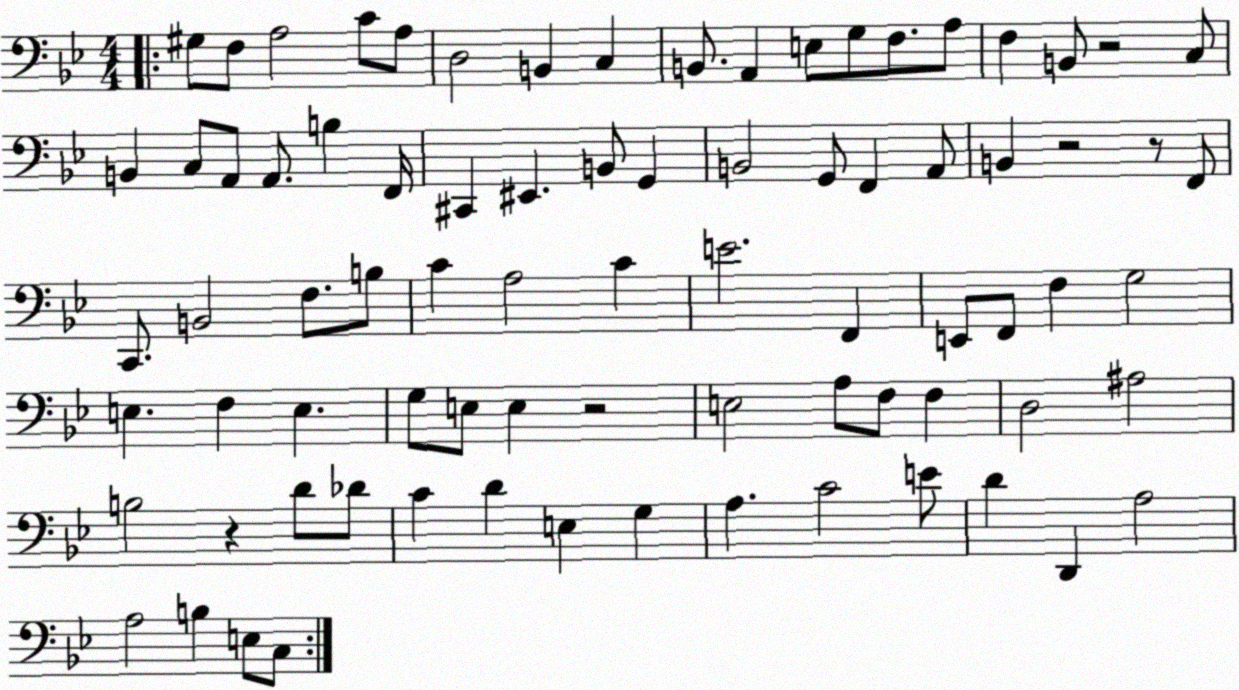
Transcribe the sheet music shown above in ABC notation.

X:1
T:
M:4/4
L:1/8
K:Bb clef=bass
|: ^G, F, A,4 C A, | D,4 =B,,2 C,2 | =B,,3/2 A,,2 =E, G, F,3/2 A, | F,2 =B,, z4 C, |
=B,,2 C, A,, A,,3/2 =B,2 F,,/2 | ^C,,2 ^E,,3 =B,, G,,2 | =B,,4 G,, F,,2 A,, | =B,,2 z4 z F,, |
C,,3/2 =B,,4 F,3/2 =B, | C2 A,4 C2 | =E6 F,,2 | =E,, F,, F,2 G,4 |
=E,3 F,2 =E,3 | G, =E, =E,2 z4 | =E,4 A, F, F,2 | D,4 ^A,4 |
=B,4 z2 D _D | C2 D2 =E,2 G,2 | A,3 C4 =E | D2 D,,2 A,4 |
A,4 =B,2 =E, C, :|